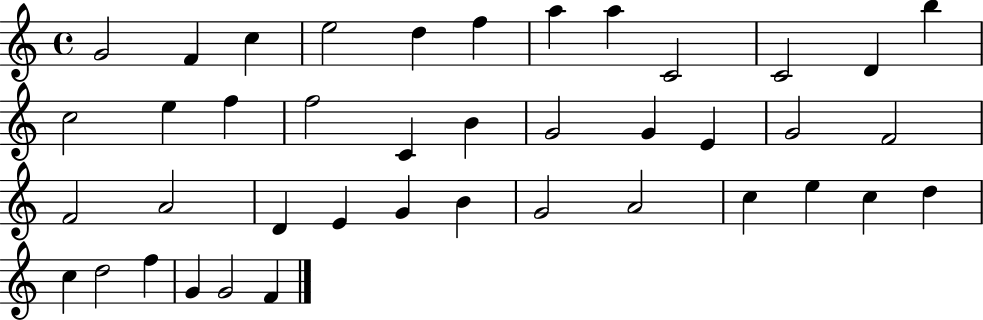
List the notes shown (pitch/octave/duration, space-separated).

G4/h F4/q C5/q E5/h D5/q F5/q A5/q A5/q C4/h C4/h D4/q B5/q C5/h E5/q F5/q F5/h C4/q B4/q G4/h G4/q E4/q G4/h F4/h F4/h A4/h D4/q E4/q G4/q B4/q G4/h A4/h C5/q E5/q C5/q D5/q C5/q D5/h F5/q G4/q G4/h F4/q